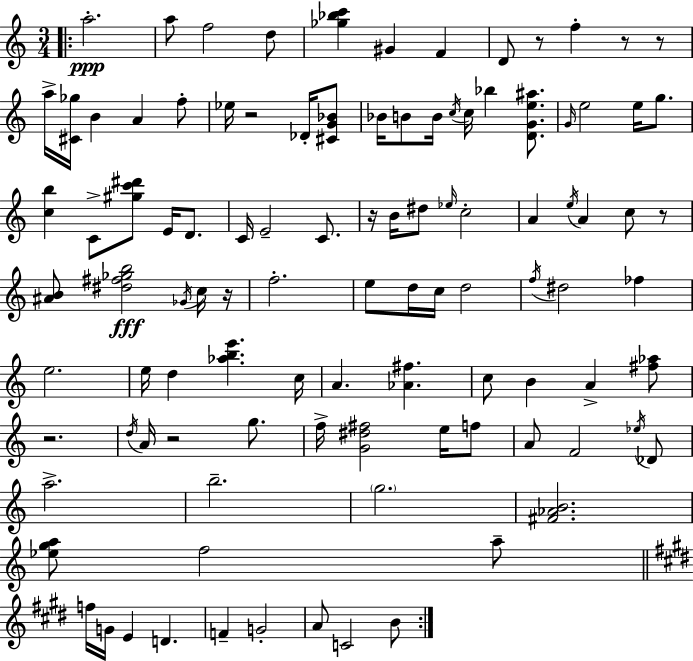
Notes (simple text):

A5/h. A5/e F5/h D5/e [Gb5,Bb5,C6]/q G#4/q F4/q D4/e R/e F5/q R/e R/e A5/s [C#4,Gb5]/s B4/q A4/q F5/e Eb5/s R/h Db4/s [C#4,G4,Bb4]/e Bb4/s B4/e B4/s {C5/s} C5/s Bb5/q [D4,G4,E5,A#5]/e. {G4/s} E5/h E5/s G5/e. [C5,B5]/q C4/e [G#5,C6,D#6]/e E4/s D4/e. C4/s E4/h C4/e. R/s B4/s D#5/e {Eb5/s} C5/h A4/q {E5/s} A4/q C5/e R/e [A#4,B4]/e [D#5,F#5,Gb5,B5]/h {Gb4/s} C5/s R/s F5/h. E5/e D5/s C5/s D5/h {F5/s} D#5/h Fb5/q E5/h. E5/s D5/q [Ab5,B5,E6]/q. C5/s A4/q. [Ab4,F#5]/q. C5/e B4/q A4/q [F#5,Ab5]/e R/h. {D5/s} A4/s R/h G5/e. F5/s [G4,D#5,F#5]/h E5/s F5/e A4/e F4/h {Eb5/s} Db4/e A5/h. B5/h. G5/h. [F#4,Ab4,B4]/h. [Eb5,G5,A5]/e F5/h A5/e F5/s G4/s E4/q D4/q. F4/q G4/h A4/e C4/h B4/e